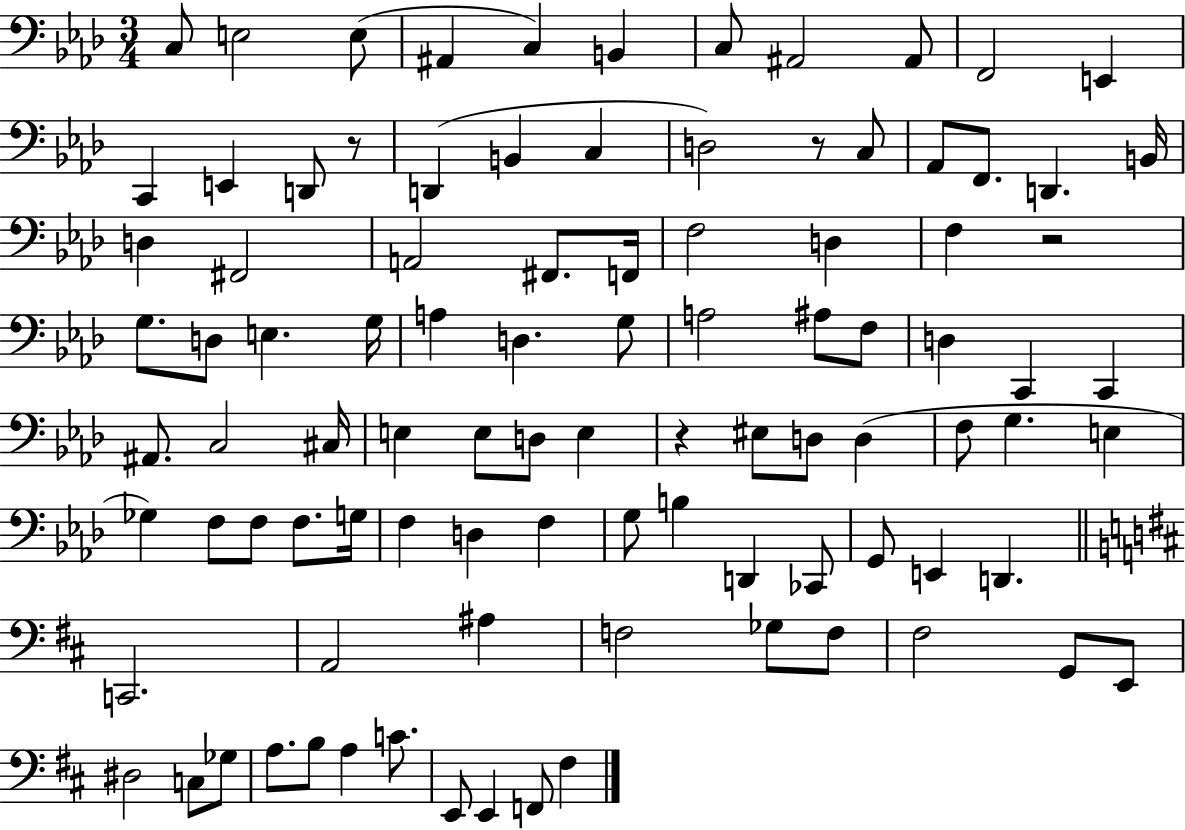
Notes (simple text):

C3/e E3/h E3/e A#2/q C3/q B2/q C3/e A#2/h A#2/e F2/h E2/q C2/q E2/q D2/e R/e D2/q B2/q C3/q D3/h R/e C3/e Ab2/e F2/e. D2/q. B2/s D3/q F#2/h A2/h F#2/e. F2/s F3/h D3/q F3/q R/h G3/e. D3/e E3/q. G3/s A3/q D3/q. G3/e A3/h A#3/e F3/e D3/q C2/q C2/q A#2/e. C3/h C#3/s E3/q E3/e D3/e E3/q R/q E#3/e D3/e D3/q F3/e G3/q. E3/q Gb3/q F3/e F3/e F3/e. G3/s F3/q D3/q F3/q G3/e B3/q D2/q Cb2/e G2/e E2/q D2/q. C2/h. A2/h A#3/q F3/h Gb3/e F3/e F#3/h G2/e E2/e D#3/h C3/e Gb3/e A3/e. B3/e A3/q C4/e. E2/e E2/q F2/e F#3/q